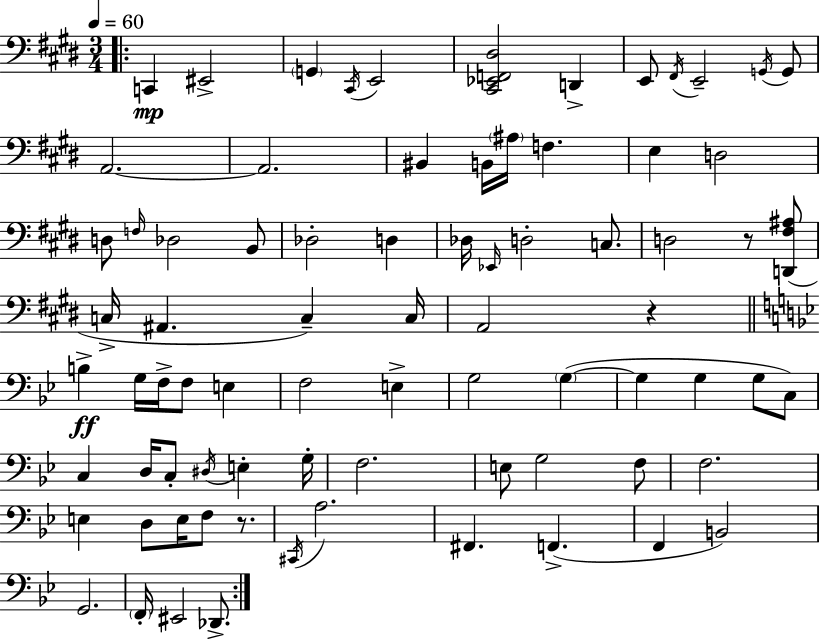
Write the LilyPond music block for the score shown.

{
  \clef bass
  \numericTimeSignature
  \time 3/4
  \key e \major
  \tempo 4 = 60
  \repeat volta 2 { \bar ".|:" c,4\mp eis,2-> | \parenthesize g,4 \acciaccatura { cis,16 } e,2 | <cis, ees, f, dis>2 d,4-> | e,8 \acciaccatura { fis,16 } e,2-- \acciaccatura { g,16 } g,8 | \break a,2.~ | a,2. | bis,4 b,16 \parenthesize ais16 f4. | e4 d2 | \break d8 \grace { f16 } des2 b,8 | des2-. d4 | des16 \grace { ees,16 } d2-. c8. | d2 r8 <d, fis ais>8( | \break c16-> ais,4. c4--) c16 | a,2 r4 | \bar "||" \break \key bes \major b4->\ff g16 f16-> f8 e4 | f2 e4-> | g2 \parenthesize g4~( | g4 g4 g8 c8) | \break c4 d16 c8-. \acciaccatura { dis16 } e4-. g16-. | f2. | e8 g2 f8 | f2. | \break e4 d8 e16 f8 r8. | \acciaccatura { cis,16 } a2. | fis,4. f,4.->( | f,4 b,2) | \break g,2. | \parenthesize f,16-. eis,2 des,8.-> | }
}